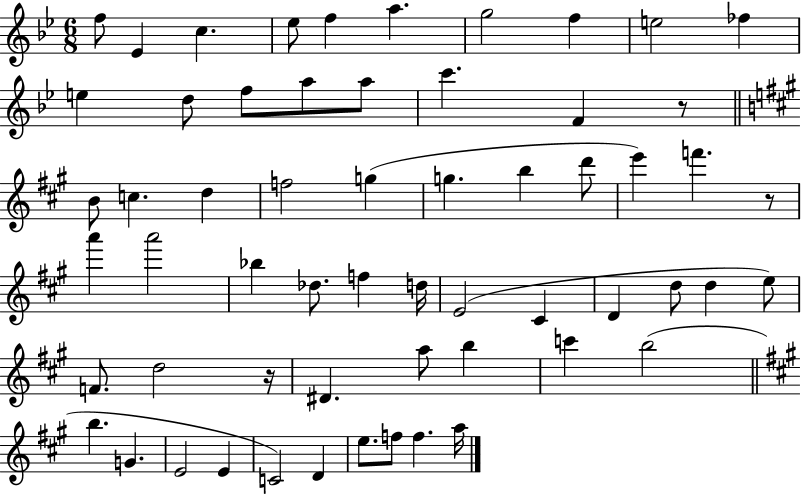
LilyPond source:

{
  \clef treble
  \numericTimeSignature
  \time 6/8
  \key bes \major
  f''8 ees'4 c''4. | ees''8 f''4 a''4. | g''2 f''4 | e''2 fes''4 | \break e''4 d''8 f''8 a''8 a''8 | c'''4. f'4 r8 | \bar "||" \break \key a \major b'8 c''4. d''4 | f''2 g''4( | g''4. b''4 d'''8 | e'''4) f'''4. r8 | \break a'''4 a'''2 | bes''4 des''8. f''4 d''16 | e'2( cis'4 | d'4 d''8 d''4 e''8) | \break f'8. d''2 r16 | dis'4. a''8 b''4 | c'''4 b''2( | \bar "||" \break \key a \major b''4. g'4. | e'2 e'4 | c'2) d'4 | e''8. f''8 f''4. a''16 | \break \bar "|."
}